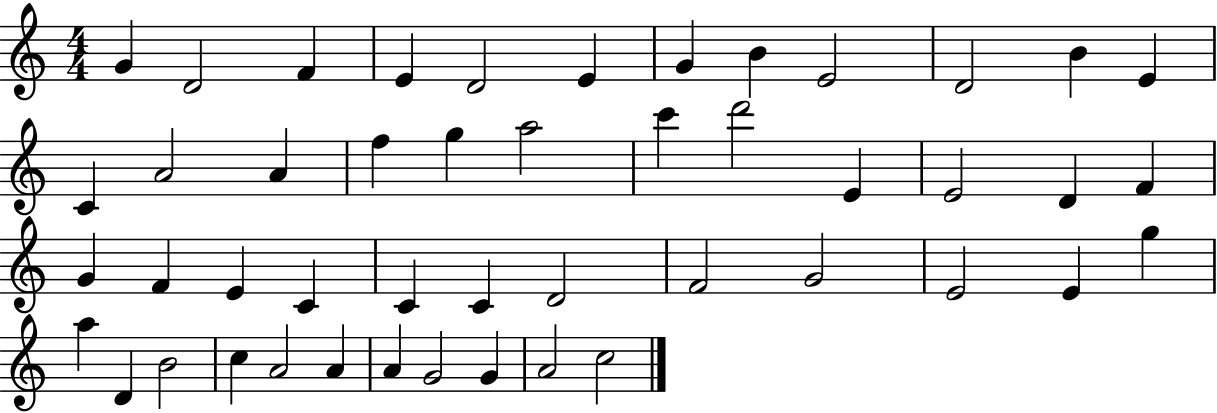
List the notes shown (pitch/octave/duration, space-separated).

G4/q D4/h F4/q E4/q D4/h E4/q G4/q B4/q E4/h D4/h B4/q E4/q C4/q A4/h A4/q F5/q G5/q A5/h C6/q D6/h E4/q E4/h D4/q F4/q G4/q F4/q E4/q C4/q C4/q C4/q D4/h F4/h G4/h E4/h E4/q G5/q A5/q D4/q B4/h C5/q A4/h A4/q A4/q G4/h G4/q A4/h C5/h